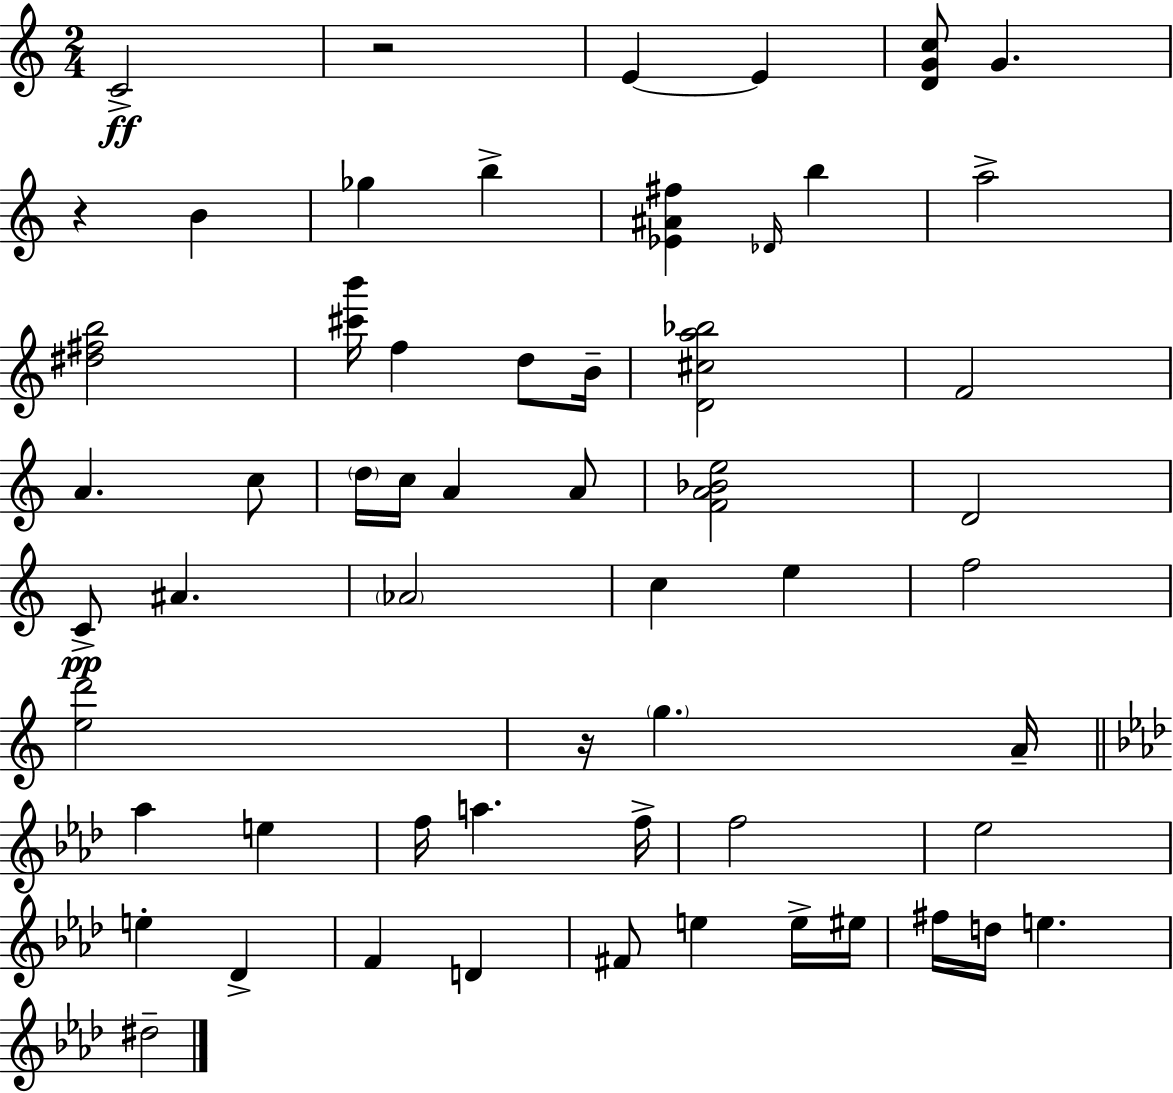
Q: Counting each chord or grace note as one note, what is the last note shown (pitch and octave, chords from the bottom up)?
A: D#5